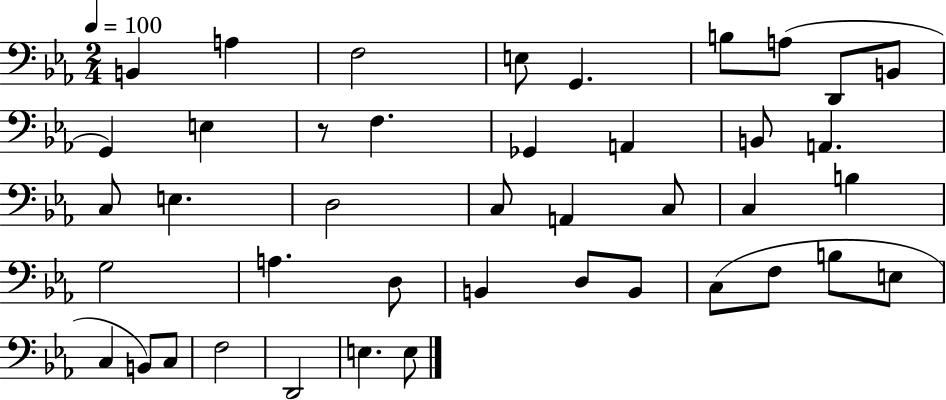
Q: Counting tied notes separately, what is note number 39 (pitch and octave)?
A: D2